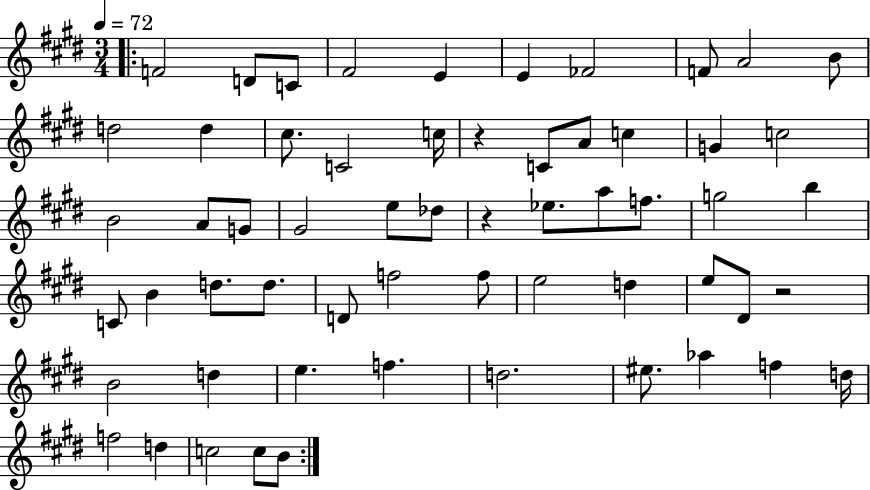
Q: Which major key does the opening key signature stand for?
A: E major